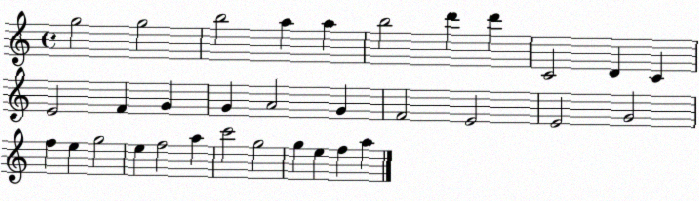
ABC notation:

X:1
T:
M:C
L:1/8
K:C
g4 g4 | b4 a2 a2 | b4 d'2 d'2 | C4 D2 C2 |
E4 F2 G2 | G2 A4 G2 | F4 E4 | E4 G4 |
f2 e2 g4 | e2 f4 a2 | c'4 g4 | g2 e2 f2 a2 |]